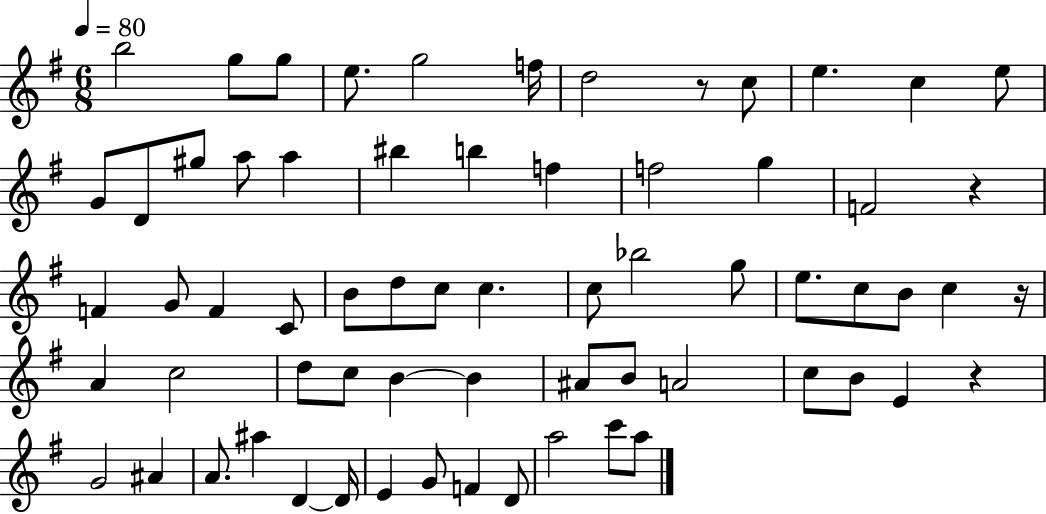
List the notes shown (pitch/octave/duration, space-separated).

B5/h G5/e G5/e E5/e. G5/h F5/s D5/h R/e C5/e E5/q. C5/q E5/e G4/e D4/e G#5/e A5/e A5/q B#5/q B5/q F5/q F5/h G5/q F4/h R/q F4/q G4/e F4/q C4/e B4/e D5/e C5/e C5/q. C5/e Bb5/h G5/e E5/e. C5/e B4/e C5/q R/s A4/q C5/h D5/e C5/e B4/q B4/q A#4/e B4/e A4/h C5/e B4/e E4/q R/q G4/h A#4/q A4/e. A#5/q D4/q D4/s E4/q G4/e F4/q D4/e A5/h C6/e A5/e